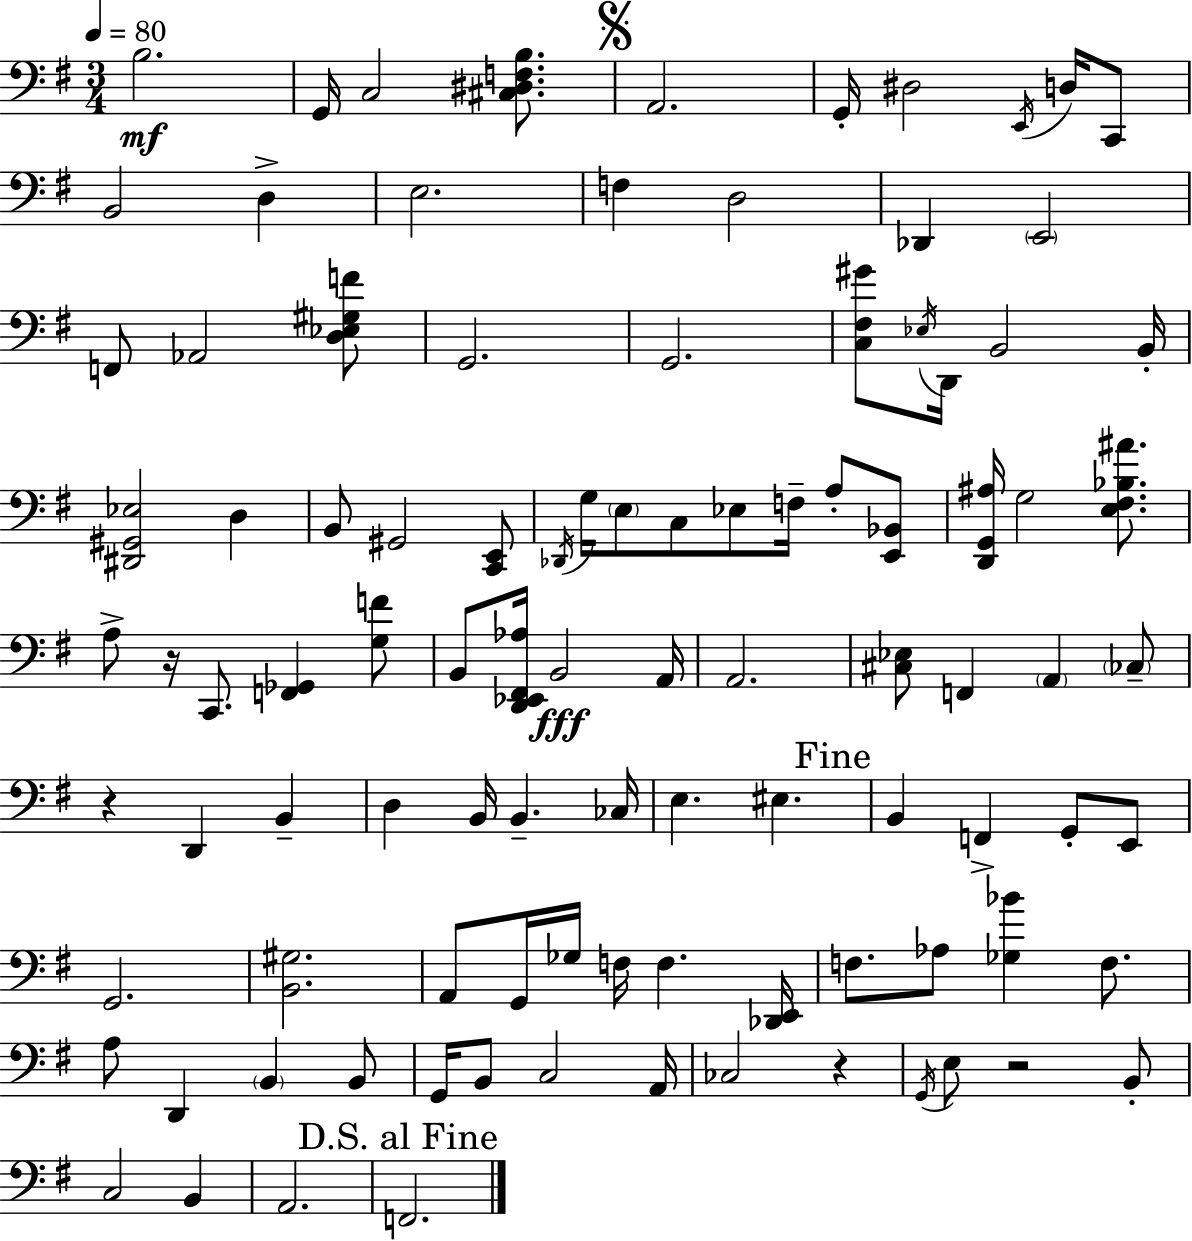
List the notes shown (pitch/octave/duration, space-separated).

B3/h. G2/s C3/h [C#3,D#3,F3,B3]/e. A2/h. G2/s D#3/h {E2/s} D3/s C2/e B2/h D3/q E3/h. F3/q D3/h Db2/q E2/h F2/e Ab2/h [D3,Eb3,G#3,F4]/e G2/h. G2/h. [C3,F#3,G#4]/e {Eb3/s} D2/s B2/h B2/s [D#2,G#2,Eb3]/h D3/q B2/e G#2/h [C2,E2]/e {Db2/s} G3/s E3/e C3/e Eb3/e F3/s A3/e [E2,Bb2]/e [D2,G2,A#3]/s G3/h [E3,F#3,Bb3,A#4]/e. A3/e R/s C2/e. [F2,Gb2]/q [G3,F4]/e B2/e [D2,Eb2,F#2,Ab3]/s B2/h A2/s A2/h. [C#3,Eb3]/e F2/q A2/q Cb3/e R/q D2/q B2/q D3/q B2/s B2/q. Cb3/s E3/q. E#3/q. B2/q F2/q G2/e E2/e G2/h. [B2,G#3]/h. A2/e G2/s Gb3/s F3/s F3/q. [Db2,E2]/s F3/e. Ab3/e [Gb3,Bb4]/q F3/e. A3/e D2/q B2/q B2/e G2/s B2/e C3/h A2/s Cb3/h R/q {G2/s} E3/e R/h B2/e C3/h B2/q A2/h. F2/h.